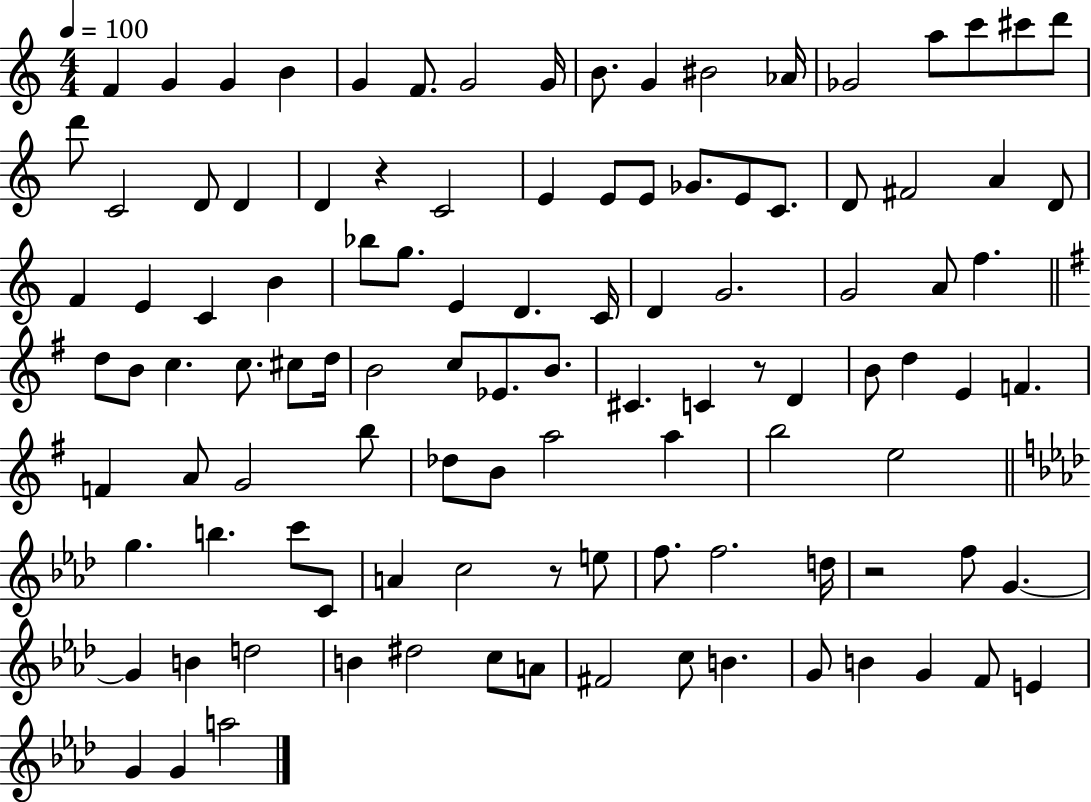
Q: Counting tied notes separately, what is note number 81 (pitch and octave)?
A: E5